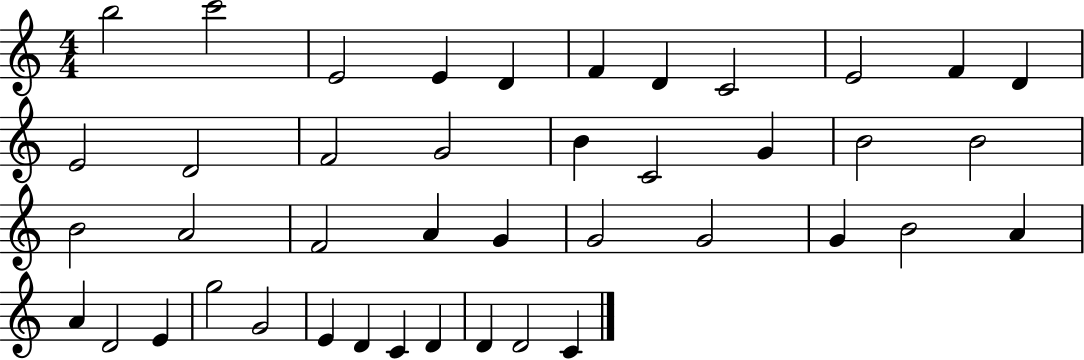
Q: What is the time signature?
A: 4/4